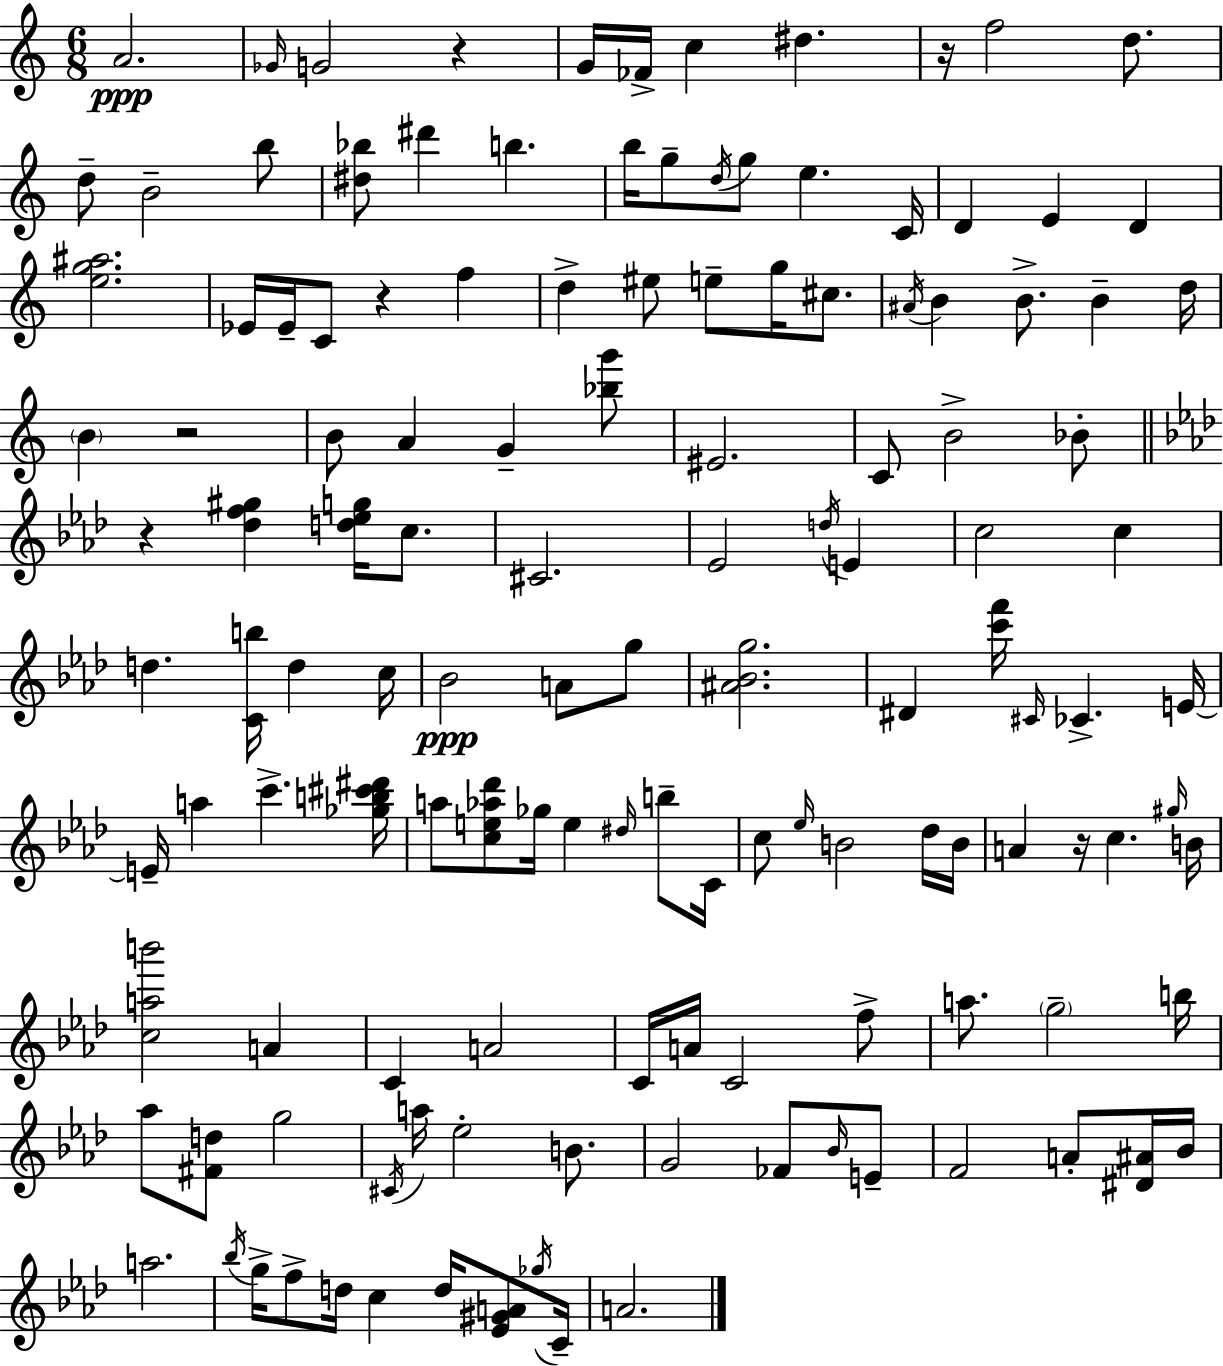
X:1
T:
M:6/8
L:1/8
K:C
!ppp!A6 | {_G/2} =G4 z2 | G/2 !accent!_F/2 c2 ^d3 | z/2 f4 d3/2 |
!tenuto!d !tenuto!B4 b | [^d_b] ^d'2 =b3 | b/2 !tenuto!g {/d/2} g e3 C/2 | D2 E2 D2 |
[eg^a]6 | _E/2 !tenuto!_E/2 C z2 f2 | !accent!d2 ^e !tenuto!=e g/2 ^c3/2 | {/^A/2} B2 !accent!B3/2 !tenuto!B2 d/2 |
B2 z4 | B A2 !tenuto!G2 [_bg'] | ^E6 | C !accent!B4 ._B ||
K:Fm
z2 [df^g]2 [=de=g]/2 c3/2 | ^C6 | E4 {/=d/2} =E2 | c4 c2 |
=d3 [C=b]/2 =d2 c/2 | !ppp!B4 =A g | [^ABg]6 | ^D2 [c'f']/2 {^C/2} !accent!_C3 =E/2- |
!tenuto!=E/2 =a2 !accent!c'3 [_g=b^c'^d']/2 | =a [c=e_ad'] _g/2 =e2 {^d/2} !tenuto!=b C/2 | c {e/2} =B4 d/2 =B/2 | =A2 z/2 c3 {^g/2} =B/2 |
[c=a=b']4 =A2 | C2 =A4 | C/2 =A/2 C4 !accent!f | =a3/2 !tenuto!g4 =b/2 |
a [^F=d] g4 | {/^C/2} =a/2 .e4 =B3/2 | G4 _F {B/2} !tenuto!=E | F4 .=A [^D^A]/2 B/2 |
=a6 | {/b/2} !accent!g/2 !accent!f =d/2 c2 =d/2 [E^G=A] {/_g/2} !tenuto!C/2 | =A6 |]